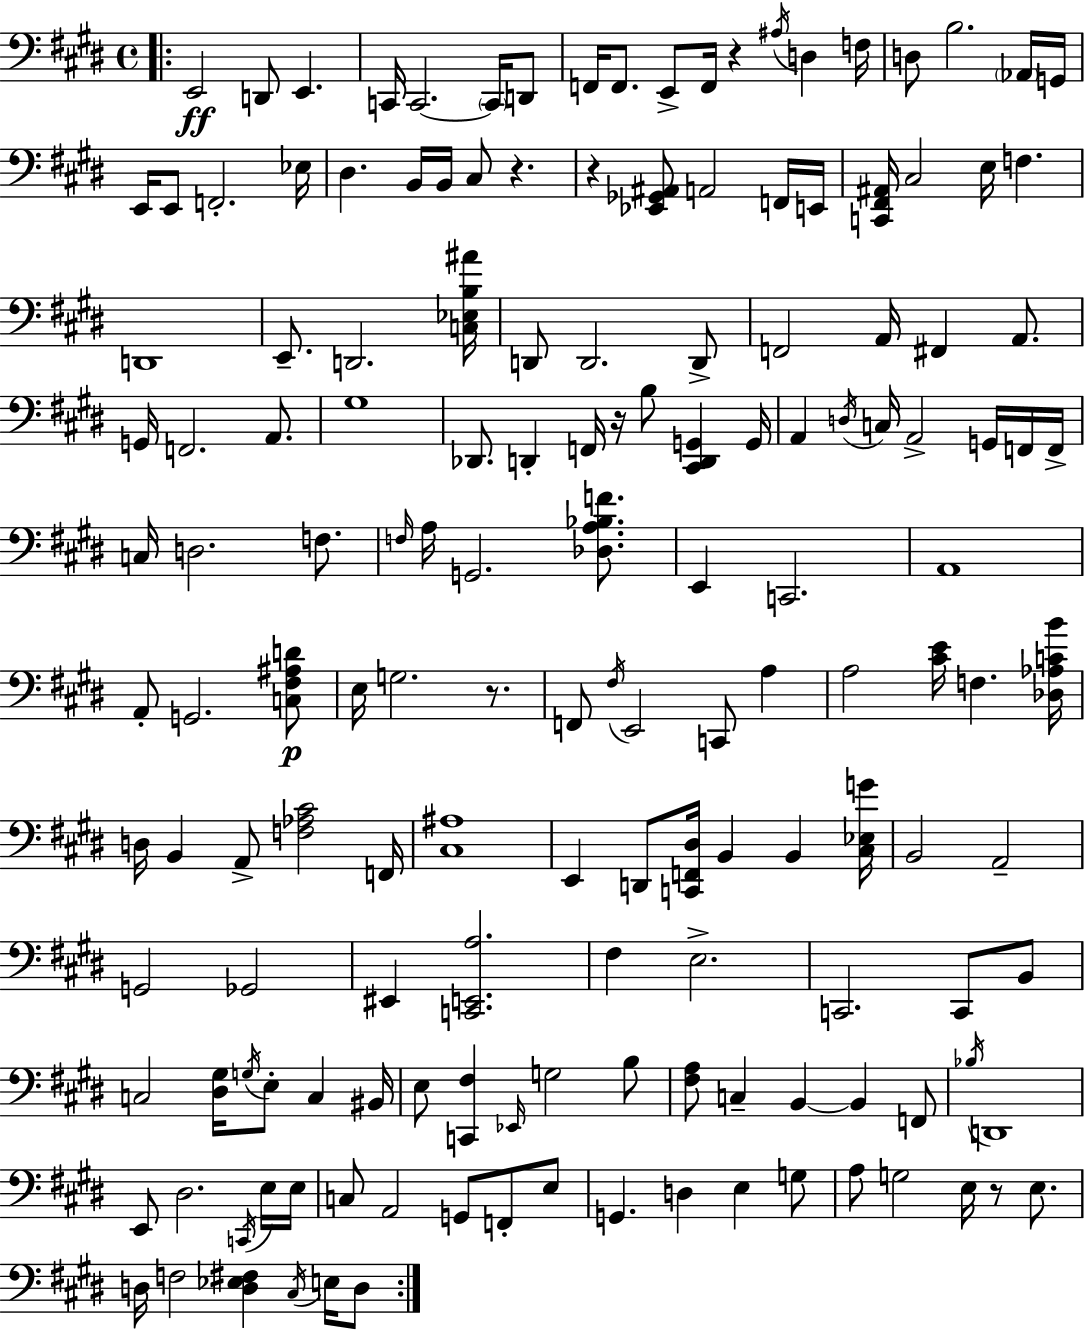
X:1
T:
M:C
L:1/8
K:E clef=bass
|: !ff!E,,4 =D,, E,,3 | =C,,/2 =C,,6- =C,,/2 =D,, | =F,,/2 =F,,3/2 !accent!E,, =F,,/2 z2 {/^A,/2} =D,2 =F,/2 | =D, B,6 _A,,/2 =G,,/2 |
E,,/2 E,, .=F,,6 _E,/2 | D,3 B,,/2 B,,/2 C, z3 | z2 [_E,,_G,,^A,,] =A,,4 =F,,/2 =E,,/2 | [=C,,F,,^A,,]/2 ^C,4 E,/2 =F,3 |
=D,,8 | !tenuto!E,,3/2 =D,,6 [=C,_E,B,^A]/2 | =D,, =D,,6 !accent!=D,, | =F,,4 A,,/2 ^F,,2 A,,3/2 |
=G,,/2 =F,,6 A,,3/2 | G,8 | _D,,3/2 .=D,,2 =F,,/2 z/2 B, [C,,=D,,=G,,]2 =G,,/2 | A,,2 {/=D,/2} =C,/2 !accent!A,,4 =G,,/2 =F,,/2 !accent!=F,,/2 |
=C,/2 =D,6 =F,3/2 | {=F,/2} A,/2 =G,,6 [_D,A,_B,=F]3/2 | E,,2 =C,,6 | A,,8 |
.A,, =G,,6 !p![=C,F,^A,=D] | E,/2 =G,6 z3/2 | =F,, {/^F,/2} E,,4 =C,, A,2 | A,4 [CE]/2 =F,3 [_D,_A,=CB]/2 |
=D,/2 B,,2 !accent!A,, [=F,_A,C]4 =F,,/2 | [C,^A,]8 | E,,2 =D,, [=C,,=F,,^D,]/2 B,,2 B,,2 [^C,_E,=G]/2 | B,,4 !tenuto!A,,4 |
=G,,4 _G,,4 | ^E,,2 [=C,,=E,,A,]6 | F,2 !accent!E,6 | =C,,6 =C,, B,, |
=C,4 [D,G,]/2 {/=G,/2} .E, =C,2 ^B,,/2 | E, [=C,,F,]2 {_E,,/2} =G,4 B, | [F,A,] !tenuto!=C,2 B,,2- B,,2 =F,, | {/_B,/2} =D,,8 |
E,, D,6 {/=C,,/2} E,/2 E,/2 | =C, A,,4 =G,, .=F,, E, | =G,,3 =D,2 E,2 =G, | A, =G,4 E,/2 z E,3/2 |
=D,/2 =F,4 [=D,_E,^F,]2 {/C,/2} =E,/2 =D, :|